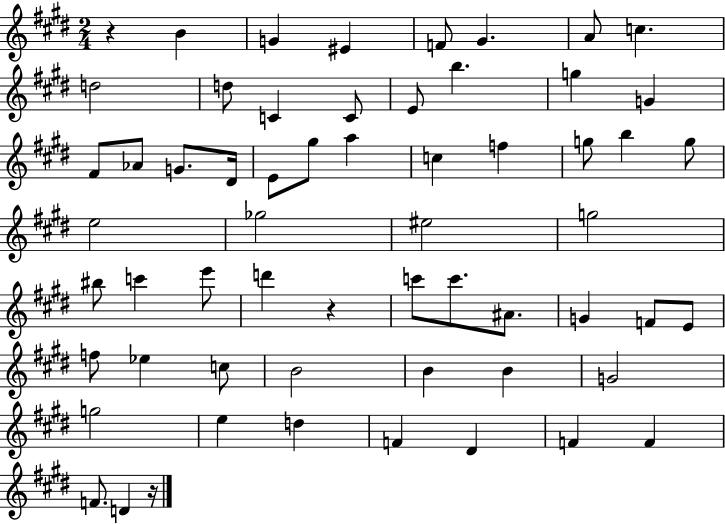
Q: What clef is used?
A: treble